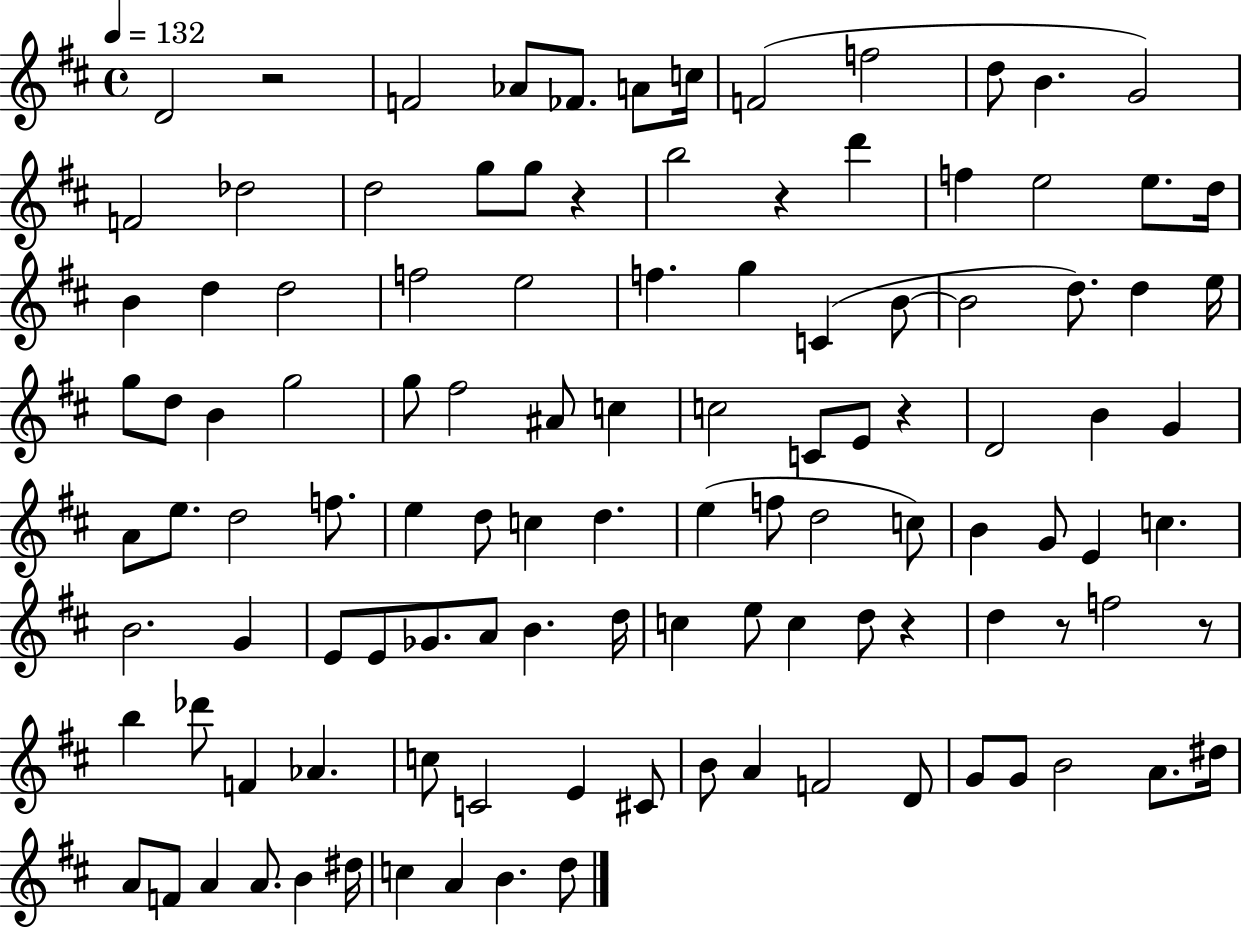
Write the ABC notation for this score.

X:1
T:
M:C
L:1/8
Q:1/4=132
K:D
D4 z4 | =F4 _A _F3/2 =A =c/2 | (=F4 =f4 | d B3 G4) |
=F4 _d4 | d4 g g z2 | b4 z2 d'2 | =f2 e4 e3/2 d/2 |
B2 d2 d4 | =f4 e4 | =f3 g2 (=C2 B- | B4 d3/2) d2 e/2 |
g d B2 g4 | g f4 ^A =c2 | =c4 =C E z2 | D4 B2 G2 |
A e3/2 d4 =f3/2 | e2 d =c2 d3 | (e2 =f d4 =c) | B2 G E2 =c3 |
B6 G2 | E E _G3/2 A B3 d/2 | =c2 e =c2 d z2 | d2 z =f4 z |
b2 _d' =F2 _A3 | =c =C4 E2 ^C | B A2 =F4 D | G G B4 A3/2 ^d/2 |
A =F A2 A3/2 B2 ^d/2 | =c2 A2 B3 d |]